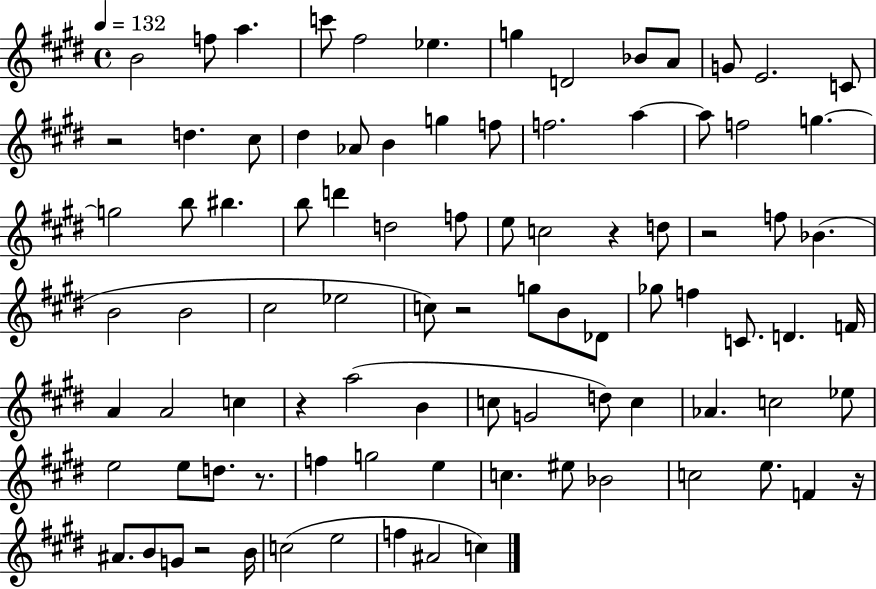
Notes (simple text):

B4/h F5/e A5/q. C6/e F#5/h Eb5/q. G5/q D4/h Bb4/e A4/e G4/e E4/h. C4/e R/h D5/q. C#5/e D#5/q Ab4/e B4/q G5/q F5/e F5/h. A5/q A5/e F5/h G5/q. G5/h B5/e B#5/q. B5/e D6/q D5/h F5/e E5/e C5/h R/q D5/e R/h F5/e Bb4/q. B4/h B4/h C#5/h Eb5/h C5/e R/h G5/e B4/e Db4/e Gb5/e F5/q C4/e. D4/q. F4/s A4/q A4/h C5/q R/q A5/h B4/q C5/e G4/h D5/e C5/q Ab4/q. C5/h Eb5/e E5/h E5/e D5/e. R/e. F5/q G5/h E5/q C5/q. E#5/e Bb4/h C5/h E5/e. F4/q R/s A#4/e. B4/e G4/e R/h B4/s C5/h E5/h F5/q A#4/h C5/q